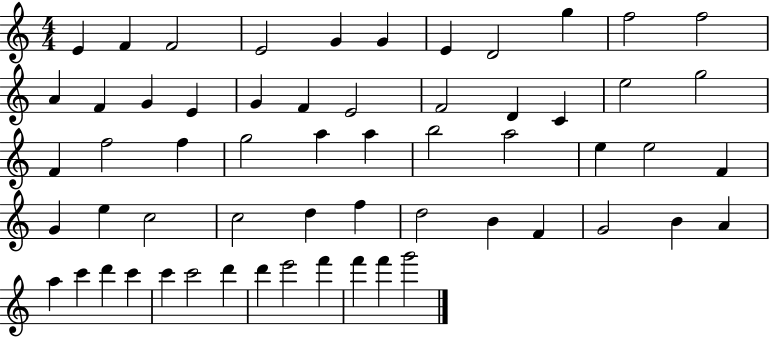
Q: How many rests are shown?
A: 0